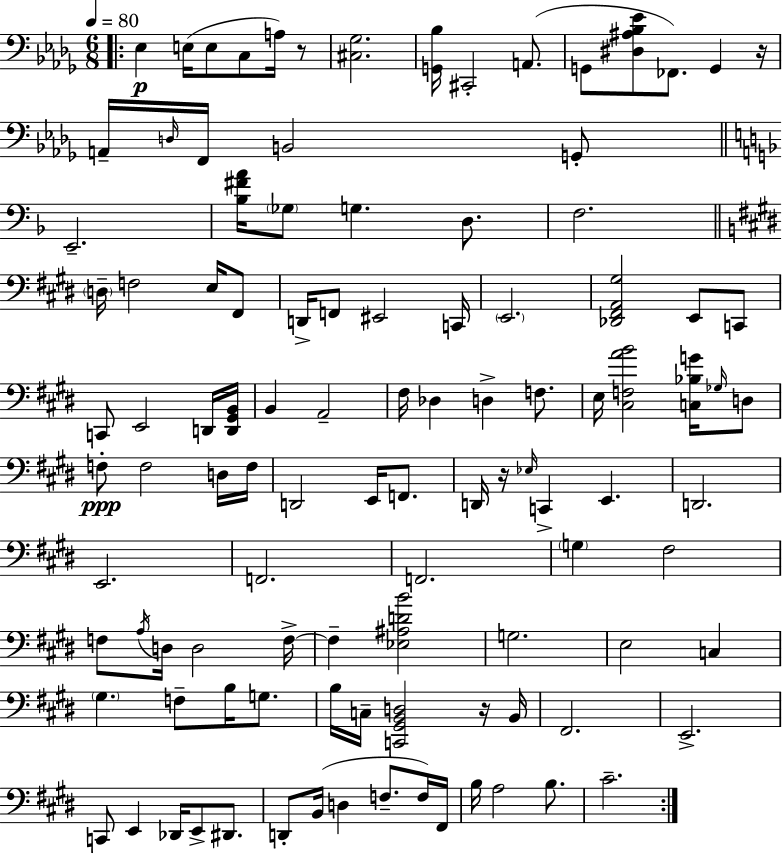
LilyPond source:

{
  \clef bass
  \numericTimeSignature
  \time 6/8
  \key bes \minor
  \tempo 4 = 80
  \repeat volta 2 { \bar ".|:" ees4\p e16( e8 c8 a16) r8 | <cis ges>2. | <g, bes>16 cis,2-. a,8.( | g,8 <dis ais bes ees'>8 fes,8.) g,4 r16 | \break a,16-- \grace { d16 } f,16 b,2 g,8-. | \bar "||" \break \key d \minor e,2.-- | <bes fis' a'>16 \parenthesize ges8 g4. d8. | f2. | \bar "||" \break \key e \major \parenthesize d16-- f2 e16 fis,8 | d,16-> f,8 eis,2 c,16 | \parenthesize e,2. | <des, fis, a, gis>2 e,8 c,8 | \break c,8 e,2 d,16 <d, gis, b,>16 | b,4 a,2-- | fis16 des4 d4-> f8. | e16 <cis f a' b'>2 <c bes g'>16 \grace { ges16 } d8 | \break f8-.\ppp f2 d16 f16 | d,2 e,16 f,8. | d,16 r16 \grace { ees16 } c,4-> e,4. | d,2. | \break e,2. | f,2. | f,2. | \parenthesize g4 fis2 | \break f8 \acciaccatura { a16 } d16 d2 f16->~ | f4-- <ees ais d' b'>2 | g2. | e2 c4 | \break \parenthesize gis4. f8-- b16 g8. | b16 c16-- <c, gis, b, d>2 r16 b,16 | fis,2. | e,2.-> | \break c,8 e,4 des,16 e,8-> dis,8. | d,8-. b,16( d4 f8.-- f16) fis,16 | b16 a2 b8. | cis'2.-- | \break }
}